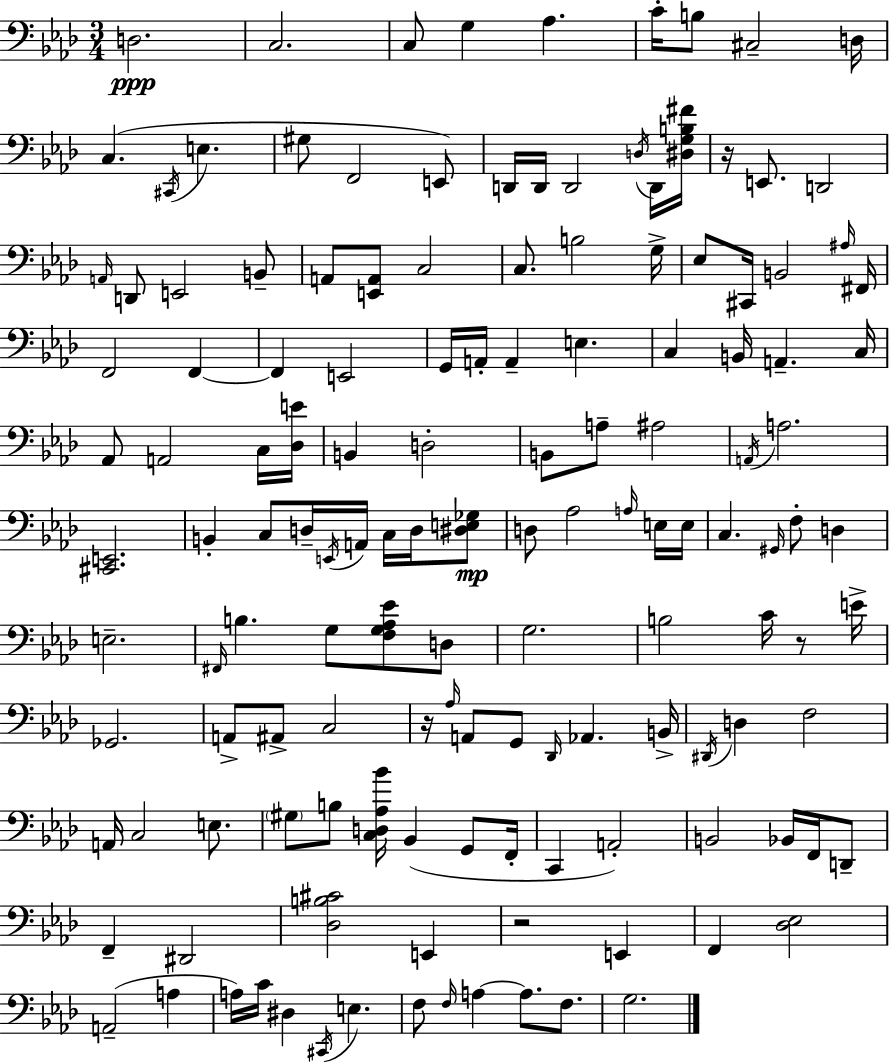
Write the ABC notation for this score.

X:1
T:
M:3/4
L:1/8
K:Fm clef=bass
!ppp!=D,6 | C,6 | C, G,2 A,3 | .C/2 =B, !tenuto!^C,4 =D,/2 |
(C,3 {/^C,,/2} =E,3 | ^G, F,,4 =E,,) | =D,,/2 =D,,/2 =D,,4 {/=D,/2} =D,,/2 [^D,G,=B,^F]/2 | z/2 =E,,3/2 =D,,4 |
{=A,,/2} =D,, =E,,4 !tenuto!=B,, | =A,, [=E,,=A,,] C,4 | C,3/2 =B,4 !accent!G,/2 | E, ^C,,/2 =B,,4 {^A,/2} ^F,,/2 |
F,,4 F,,2- | F,,2 =E,,4 | G,,/2 .=A,,/2 !tenuto!=A,,2 =E,3 | C,2 =B,,/2 !tenuto!=A,,3 C,/2 |
A,, =A,,4 C,/2 [D,=E]/2 | =B,,2 .=D,4 | =B,, !tenuto!=A, ^A,4 | {/=A,,/2} =A,6 |
[^C,,=E,,]6 | .=B,,2 C, !tenuto!=D,/2 {/=E,,/2} =A,,/2 C,/2 =D,/2 !mp![^D,=E,_G,] | =D, A,4 {=A,/2} =E,/2 =E,/2 | C,3 {^G,,/2} .F, =D,2 |
!tenuto!=E,6 | {^F,,/2} =B,3 G, [=F,G,A,E] =D, | G,6 | =B,4 C/2 z !accent!=E/2 |
_G,,6 | !accent!=A,, !accent!^A,, C,4 | z/2 {A,/2} =A,, G,, {D,,/2} _A,,3 !accent!=B,,/2 | {/^D,,/2} =D,2 F,4 |
=A,,/2 C,4 =E,3/2 | ^G, =B, [C,=D,A,_B]/2 (_B,,2 =G,, .F,,/2 | C,,2 .=A,,4) | =B,,4 _B,,/2 F,,/2 !tenuto!=D,, |
!tenuto!F,,2 ^D,,4 | [D,=B,^C]4 =E,,2 | z4 =E,,2 | F,,2 [D,E,]4 |
(!tenuto!=A,,4 =A,2 | =A,/2) C/2 ^D,2 {/^C,,/2} =E,3 | F, {F,/2} =A,2- =A,3/2 F,3/2 | G,6 |]